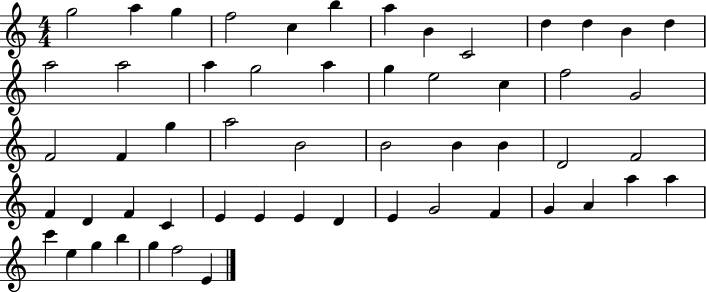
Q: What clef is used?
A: treble